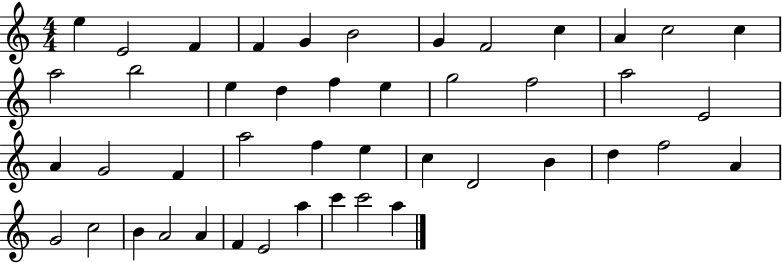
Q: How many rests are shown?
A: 0